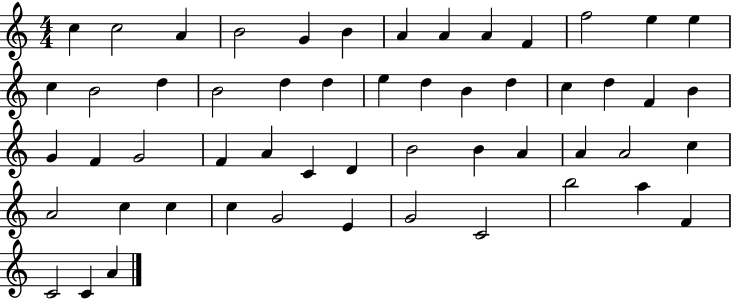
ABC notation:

X:1
T:
M:4/4
L:1/8
K:C
c2 c4 A2 | B4 G2 B2 | A2 A2 A2 F2 | f4 e2 e2 |
c2 B4 d2 | B4 d2 d2 | e2 d2 B2 d2 | c2 d2 F2 B2 |
G2 F2 G4 | F2 A2 C2 D2 | B4 B2 A2 | A2 A4 c2 |
A4 c2 c2 | c2 G4 E2 | G4 C4 | b4 a2 F2 |
C4 C2 A2 |]